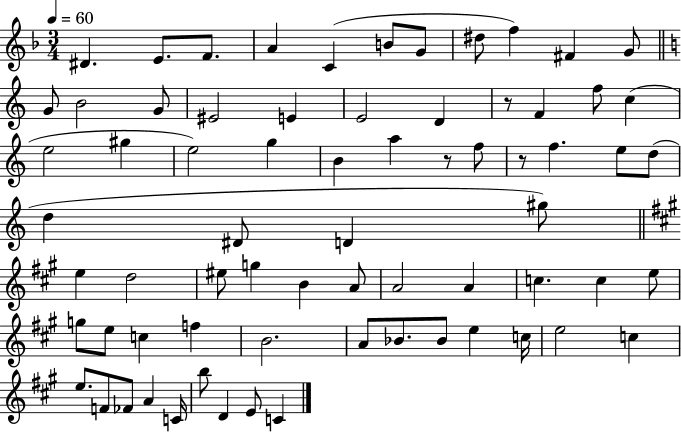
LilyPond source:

{
  \clef treble
  \numericTimeSignature
  \time 3/4
  \key f \major
  \tempo 4 = 60
  dis'4. e'8. f'8. | a'4 c'4( b'8 g'8 | dis''8 f''4) fis'4 g'8 | \bar "||" \break \key c \major g'8 b'2 g'8 | eis'2 e'4 | e'2 d'4 | r8 f'4 f''8 c''4( | \break e''2 gis''4 | e''2) g''4 | b'4 a''4 r8 f''8 | r8 f''4. e''8 d''8( | \break d''4 dis'8 d'4 gis''8) | \bar "||" \break \key a \major e''4 d''2 | eis''8 g''4 b'4 a'8 | a'2 a'4 | c''4. c''4 e''8 | \break g''8 e''8 c''4 f''4 | b'2. | a'8 bes'8. bes'8 e''4 c''16 | e''2 c''4 | \break e''8. f'8 fes'8 a'4 c'16 | b''8 d'4 e'8 c'4 | \bar "|."
}